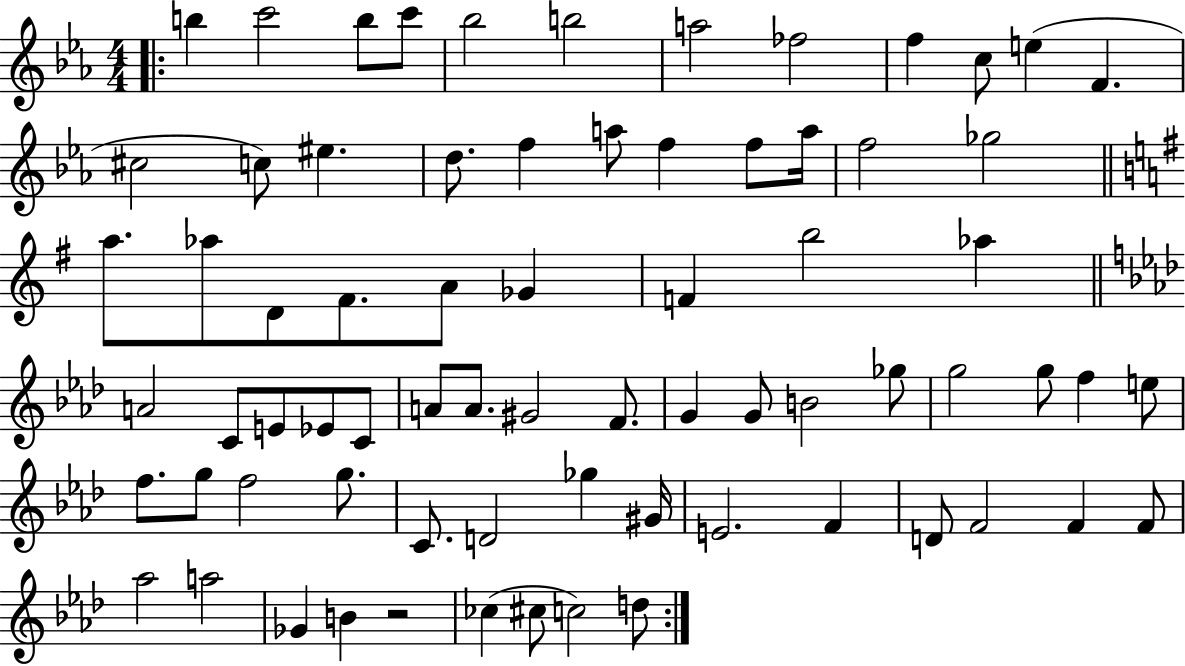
B5/q C6/h B5/e C6/e Bb5/h B5/h A5/h Fb5/h F5/q C5/e E5/q F4/q. C#5/h C5/e E#5/q. D5/e. F5/q A5/e F5/q F5/e A5/s F5/h Gb5/h A5/e. Ab5/e D4/e F#4/e. A4/e Gb4/q F4/q B5/h Ab5/q A4/h C4/e E4/e Eb4/e C4/e A4/e A4/e. G#4/h F4/e. G4/q G4/e B4/h Gb5/e G5/h G5/e F5/q E5/e F5/e. G5/e F5/h G5/e. C4/e. D4/h Gb5/q G#4/s E4/h. F4/q D4/e F4/h F4/q F4/e Ab5/h A5/h Gb4/q B4/q R/h Cb5/q C#5/e C5/h D5/e